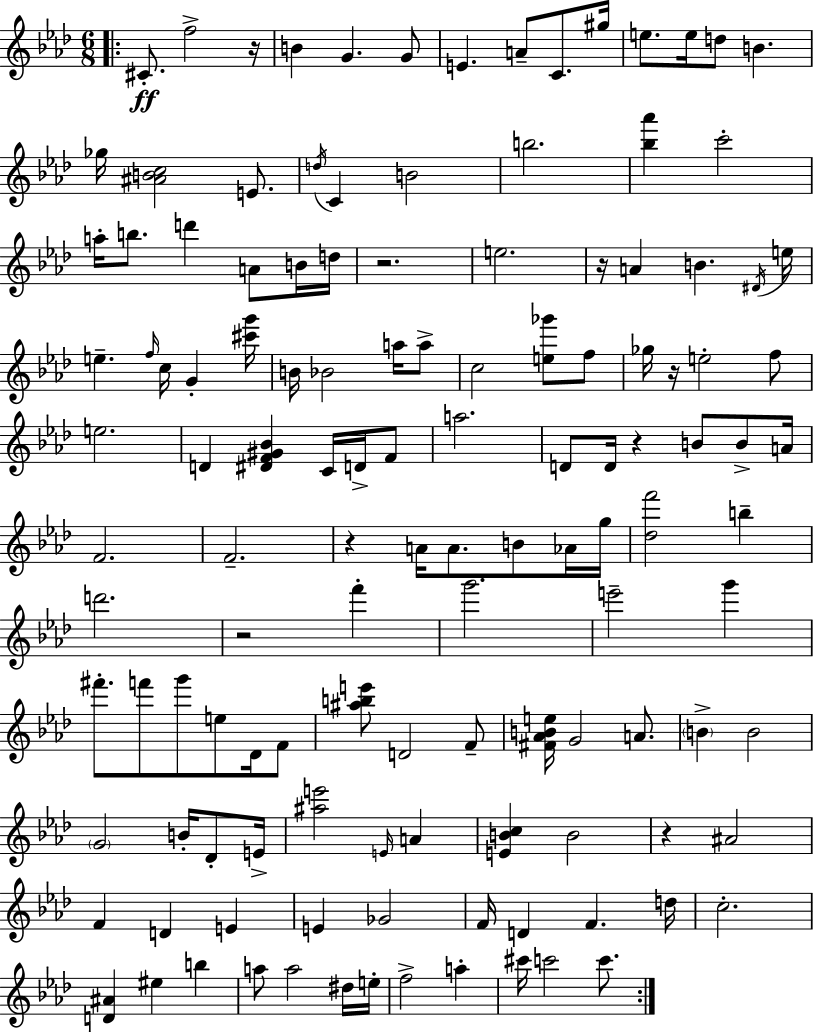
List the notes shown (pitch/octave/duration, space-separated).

C#4/e. F5/h R/s B4/q G4/q. G4/e E4/q. A4/e C4/e. G#5/s E5/e. E5/s D5/e B4/q. Gb5/s [A#4,B4,C5]/h E4/e. {D5/s} C4/q B4/h B5/h. [Bb5,Ab6]/q C6/h A5/s B5/e. D6/q A4/e B4/s D5/s R/h. E5/h. R/s A4/q B4/q. {D#4/s} E5/s E5/q. {F5/s} C5/s G4/q [C#6,G6]/s B4/s Bb4/h A5/s A5/e C5/h [E5,Gb6]/e F5/e Gb5/s R/s E5/h F5/e E5/h. D4/q [D#4,F4,G#4,Bb4]/q C4/s D4/s F4/e A5/h. D4/e D4/s R/q B4/e B4/e A4/s F4/h. F4/h. R/q A4/s A4/e. B4/e Ab4/s G5/s [Db5,F6]/h B5/q D6/h. R/h F6/q G6/h. E6/h G6/q F#6/e. F6/e G6/e E5/e Db4/s F4/e [A#5,B5,E6]/e D4/h F4/e [F#4,Ab4,B4,E5]/s G4/h A4/e. B4/q B4/h G4/h B4/s Db4/e E4/s [A#5,E6]/h {E4/s} A4/q [E4,B4,C5]/q B4/h R/q A#4/h F4/q D4/q E4/q E4/q Gb4/h F4/s D4/q F4/q. D5/s C5/h. [D4,A#4]/q E#5/q B5/q A5/e A5/h D#5/s E5/s F5/h A5/q C#6/s C6/h C6/e.